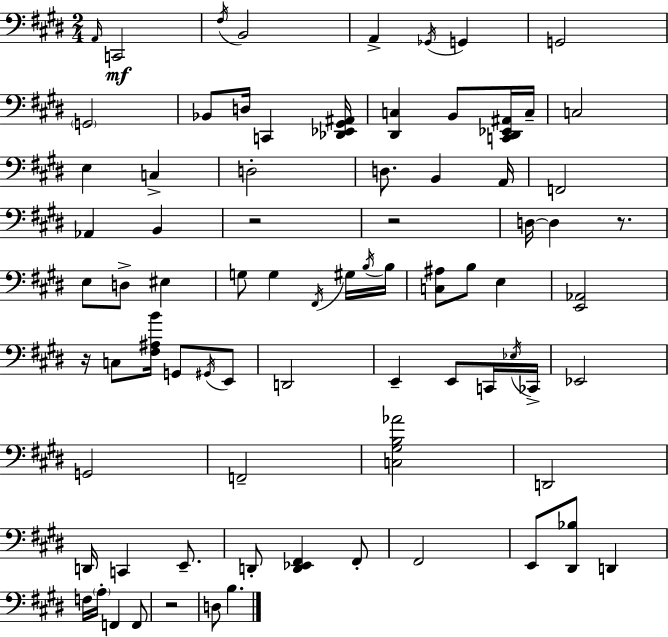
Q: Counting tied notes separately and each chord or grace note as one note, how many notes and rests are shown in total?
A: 79